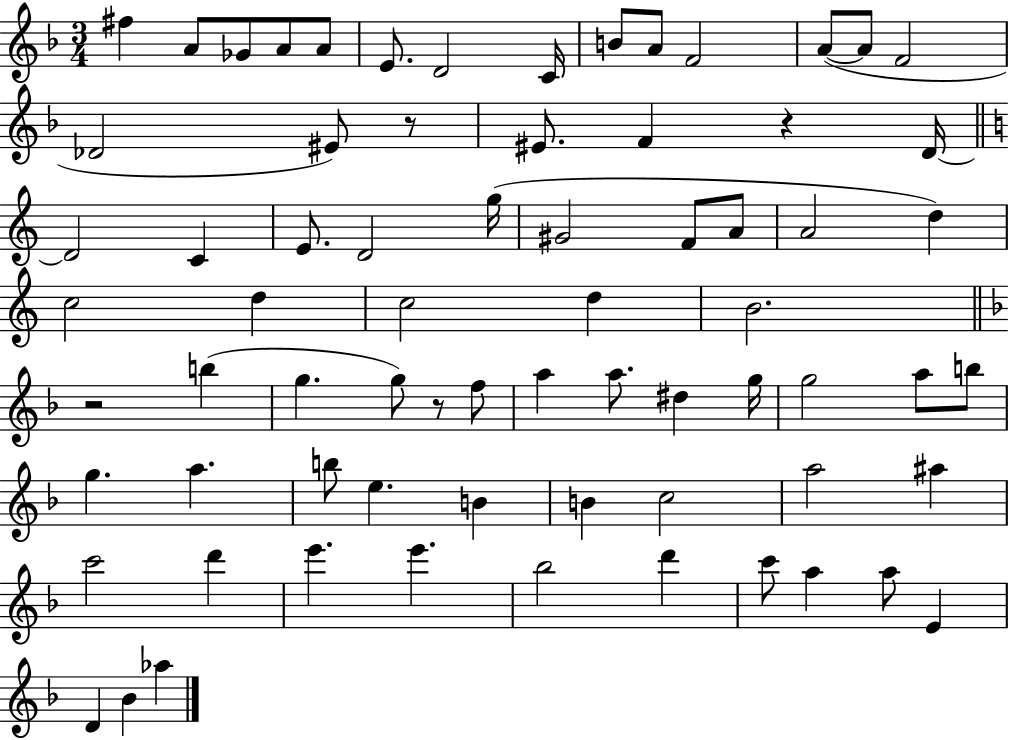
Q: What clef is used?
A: treble